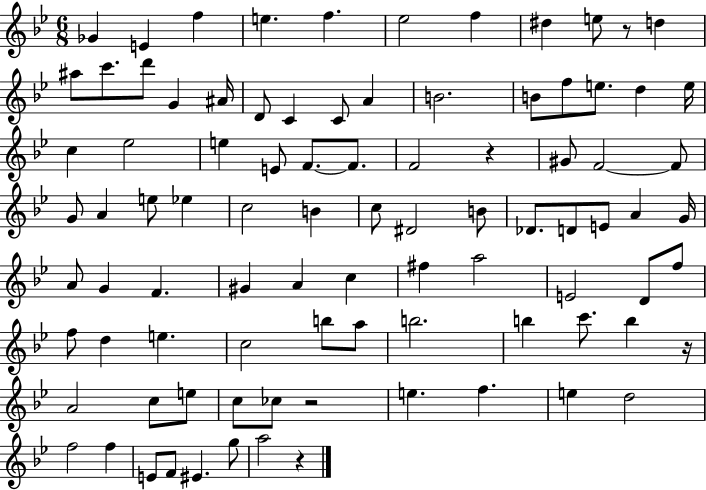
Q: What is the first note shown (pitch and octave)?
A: Gb4